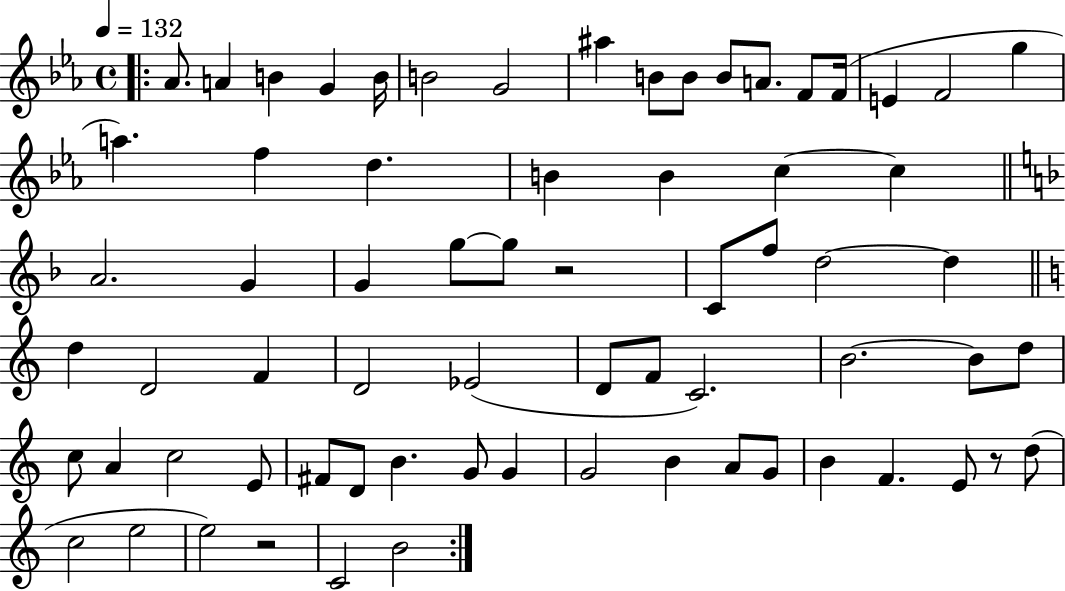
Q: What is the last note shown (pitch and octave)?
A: B4